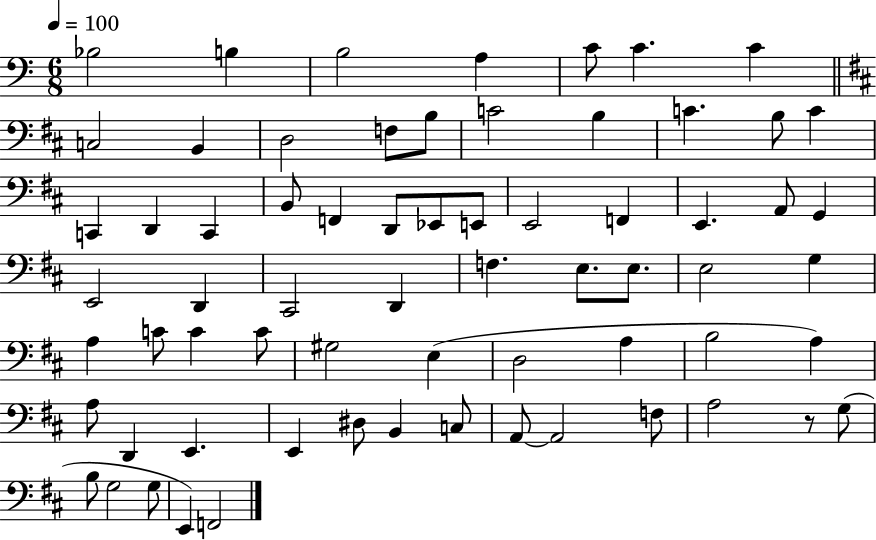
X:1
T:
M:6/8
L:1/8
Q:1/4=100
K:C clef=bass
_B,4 =B,2 | B,4 A,2 | C C3 C2 ||
K:D clef=bass
=C,4 B,,2 | D,4 =F, B, | =C4 B,2 | =C3 B, =C2 |
=C,,2 D,,2 =C,,2 | B,, =F,,2 D,, _E,, =E,, | E,,4 =F,,2 | E,,3 A,, G,,2 |
E,,4 D,,2 | C,,4 D,,2 | =F,3 E,3/2 E,3/2 | E,4 G,2 |
A,2 =C =C2 =C | ^G,4 (E,2 | D,4 A,2 | B,4 A,2) |
A, D,,2 E,,3 | E,,2 ^D, B,,2 =C, | A,,- A,,4 =F, | A,4 z (G, |
B, G,4 G, | E,,2) =F,,4 |]